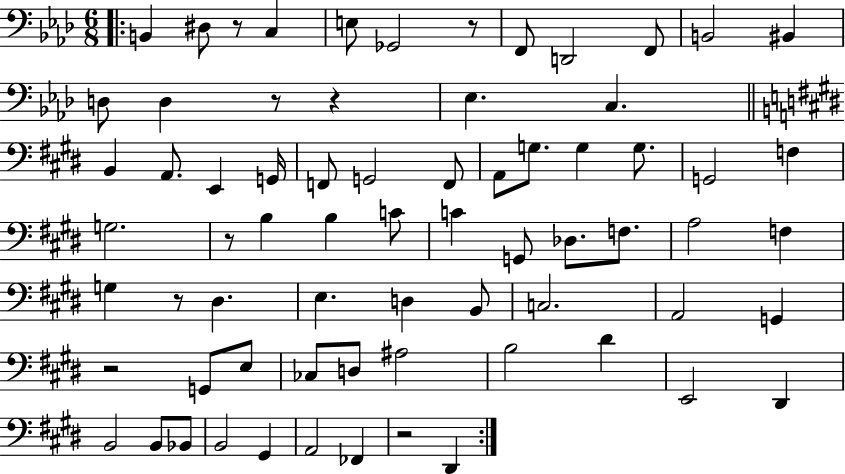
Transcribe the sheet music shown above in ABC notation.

X:1
T:
M:6/8
L:1/8
K:Ab clef=bass
|: =B,,2 ^D, z C,2 | =E, _G,,4 z | F,, =D,,4 F,, | =B,,4 ^B,,2 |
=D, =D,2 z z2 | E,3 C,3 ||
K:E clef=bass
B,,2 A,,3/2 E,,2 =G,,/2 | =F,, =G,,4 =F,, | A,, =G,3/2 =G,2 =G,3/2 | =G,,4 =F,2 |
=G,6 | z B,2 B,2 =C | =C2 =G,, _D,3/2 =F,3/2 | A,4 =F,2 |
=G,2 z D,3 | E,3 =D,2 B,, | =C,6 | A,,4 =G,,2 |
z4 =G,, E, | _C, =D, ^A,4 | B,4 D2 | E,,4 D,,2 |
B,,4 B,, _B,, | B,,4 G,,2 | A,,4 _F,,2 | z4 D,,2 :|